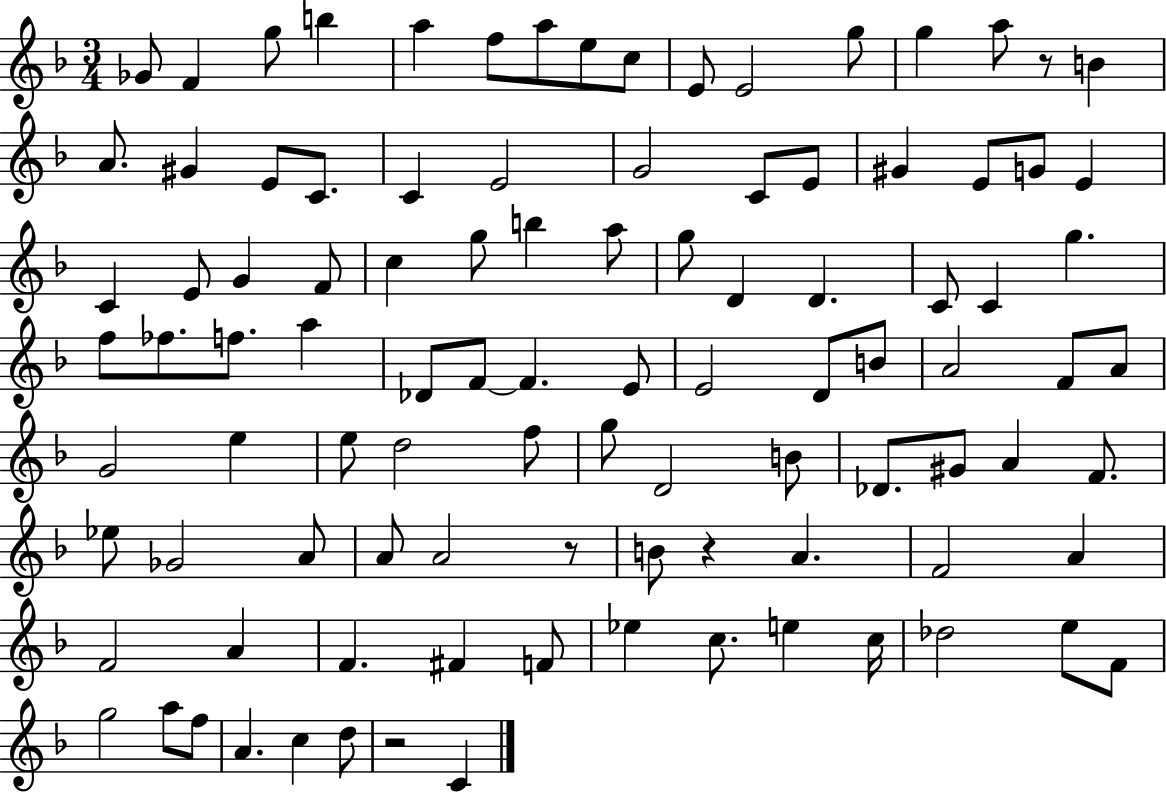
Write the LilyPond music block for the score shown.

{
  \clef treble
  \numericTimeSignature
  \time 3/4
  \key f \major
  ges'8 f'4 g''8 b''4 | a''4 f''8 a''8 e''8 c''8 | e'8 e'2 g''8 | g''4 a''8 r8 b'4 | \break a'8. gis'4 e'8 c'8. | c'4 e'2 | g'2 c'8 e'8 | gis'4 e'8 g'8 e'4 | \break c'4 e'8 g'4 f'8 | c''4 g''8 b''4 a''8 | g''8 d'4 d'4. | c'8 c'4 g''4. | \break f''8 fes''8. f''8. a''4 | des'8 f'8~ f'4. e'8 | e'2 d'8 b'8 | a'2 f'8 a'8 | \break g'2 e''4 | e''8 d''2 f''8 | g''8 d'2 b'8 | des'8. gis'8 a'4 f'8. | \break ees''8 ges'2 a'8 | a'8 a'2 r8 | b'8 r4 a'4. | f'2 a'4 | \break f'2 a'4 | f'4. fis'4 f'8 | ees''4 c''8. e''4 c''16 | des''2 e''8 f'8 | \break g''2 a''8 f''8 | a'4. c''4 d''8 | r2 c'4 | \bar "|."
}